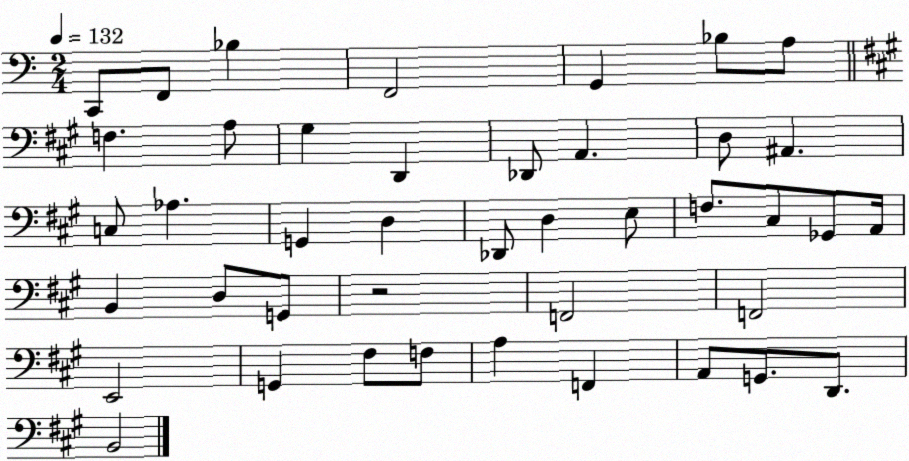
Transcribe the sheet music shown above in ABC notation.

X:1
T:
M:2/4
L:1/8
Q:1/4=132
K:C clef=bass
C,, F,, _B,2 | F,,4 | G,,2 _B, A, ||
K:A clef=bass
=F,3 A, | G,2 D,,2 | _D,, A,,3 | D, ^A,,3 |
=C, _A,3 | =G,,2 D,2 | _D,, =D,2 E, | =F,3/2 C, _G,, A,,/2 |
B,,2 D, =G,, | z4 | =F,,4 | =F,,4 |
E,,4 | =G,,2 F, =F, | A,2 =F,,2 | A,, =G,,3/2 D,,3/2 |
B,,4 |]